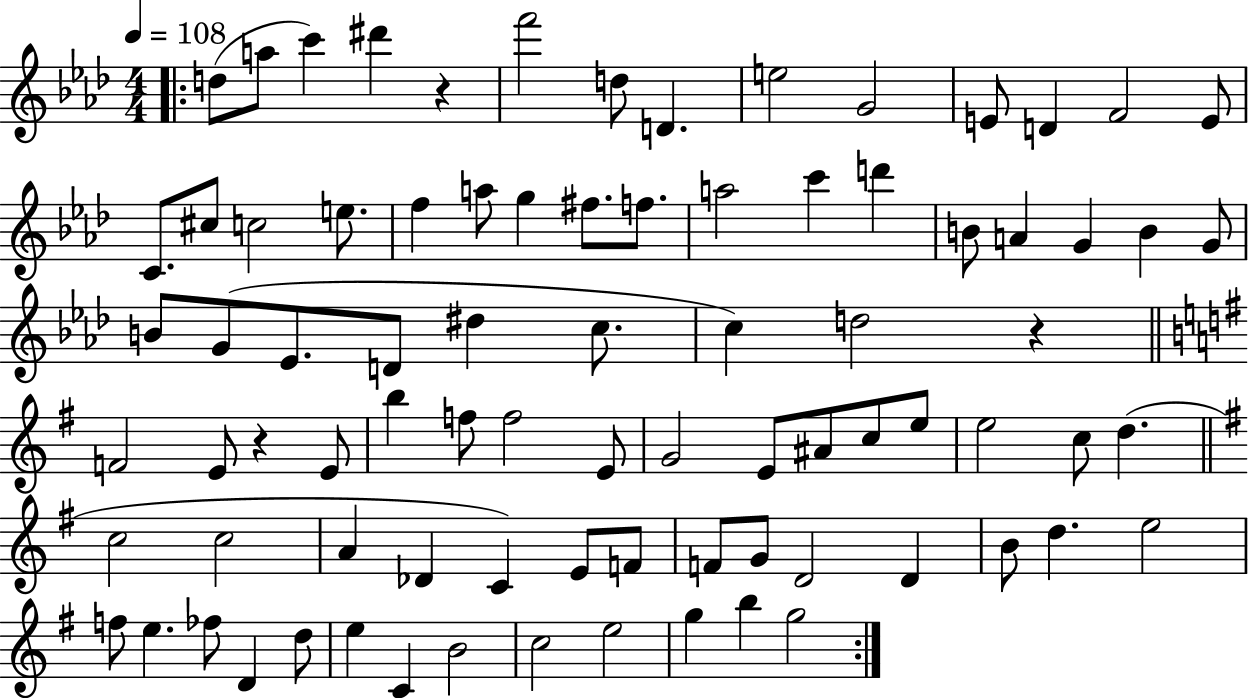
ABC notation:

X:1
T:
M:4/4
L:1/8
Q:1/4=108
K:Ab
|: (=d =a c'2) ^d'2 z2 | f'4 =d =D3 | =e4 G4 | =E =D2 F4 =E |
C3/2 ^c =c4 =e3/2 | f2 =a g2 ^f3/2 =f3/2 | =a4 c'2 =d'2 | =B =A2 G2 =B2 G |
=B (G E3/2 =D ^d2 c3/2 | c2) =d4 z2 ||
K:Em
=F4 E z2 E | b2 =f =f4 E | G4 E ^A c e | e4 c (d3 ||
K:G
c4 c4 | A2 _D2 C2) E =F | =F G D4 D2 | B d3 e4 |
=f e3 _f D2 d | e2 C2 B4 | c4 e4 | g2 b2 g4 :|